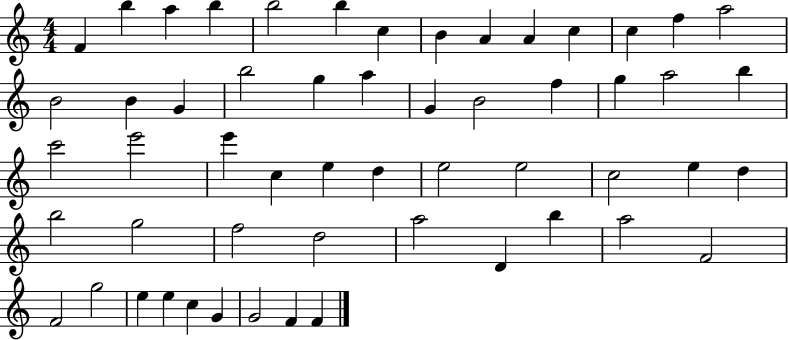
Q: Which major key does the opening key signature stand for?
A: C major